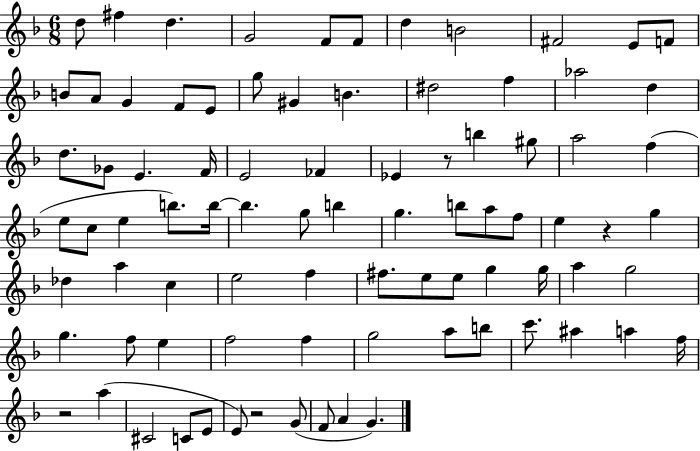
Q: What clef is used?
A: treble